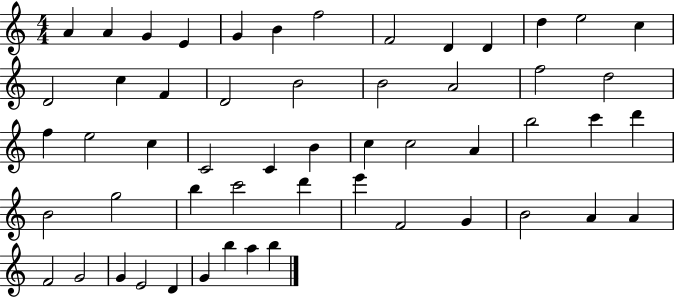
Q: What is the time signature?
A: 4/4